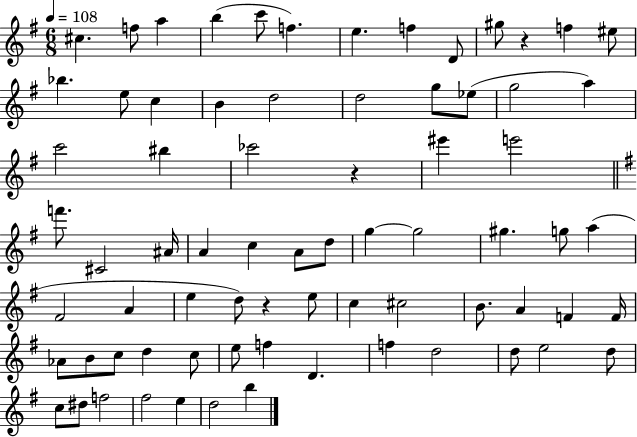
X:1
T:
M:6/8
L:1/8
Q:1/4=108
K:G
^c3 =f a2 | (b2 c' =f3) | e3 =f2 D | ^g z2 =f2 ^e |
_b3 e c2 | B2 d4 | d4 g (_e | g4 a2) |
c'4 ^b2 | _c'4 z2 | ^e'2 =e'4 ||
K:Em
=f'3/2 ^C4 ^A/2 | A2 c2 A d | g2- g4 | ^g3 =g (a2 |
F4 A2 | e2 d) z2 e | c2 ^c4 | B3/2 A2 =F2 =F/2 |
_A B c d2 c | e =f2 D3 | =f2 d4 | d e4 d |
c ^d =f4 | f4 e2 | d4 b2 |]